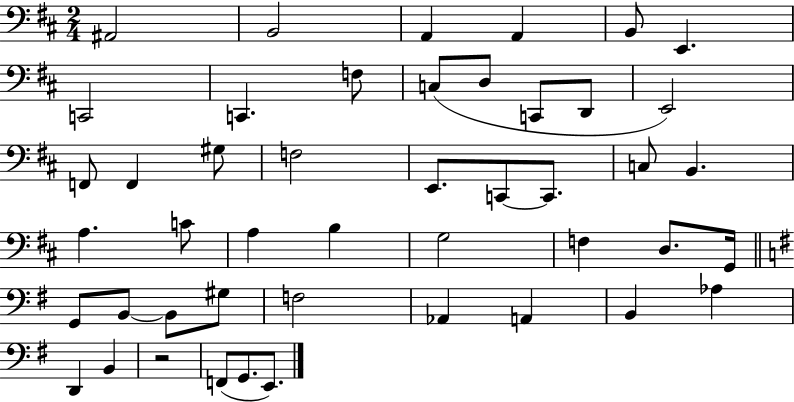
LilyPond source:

{
  \clef bass
  \numericTimeSignature
  \time 2/4
  \key d \major
  ais,2 | b,2 | a,4 a,4 | b,8 e,4. | \break c,2 | c,4. f8 | c8( d8 c,8 d,8 | e,2) | \break f,8 f,4 gis8 | f2 | e,8. c,8~ c,8. | c8 b,4. | \break a4. c'8 | a4 b4 | g2 | f4 d8. g,16 | \break \bar "||" \break \key g \major g,8 b,8~ b,8 gis8 | f2 | aes,4 a,4 | b,4 aes4 | \break d,4 b,4 | r2 | f,8( g,8. e,8.) | \bar "|."
}